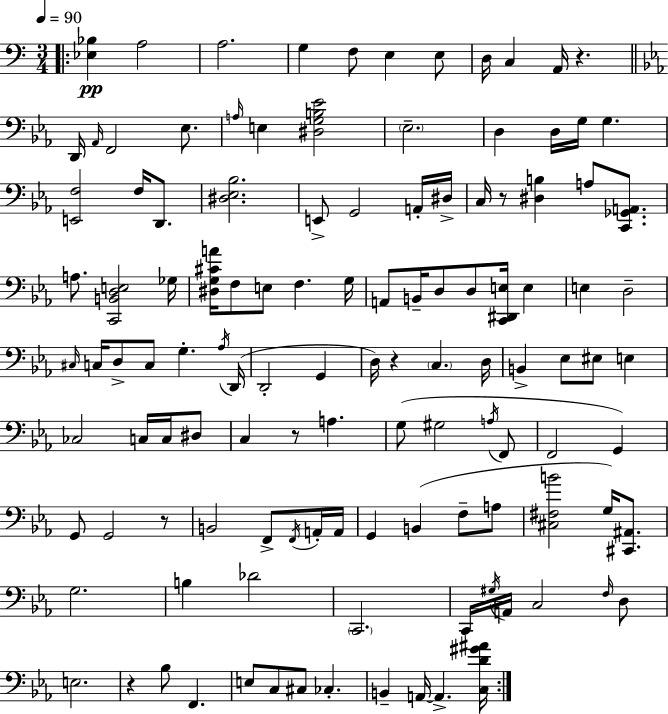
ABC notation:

X:1
T:
M:3/4
L:1/8
Q:1/4=90
K:Am clef=bass
|: !pp![_E,_B,]2 A,4 | A,6 | G,2 F, E,2 E, | D,/2 C,2 A,,/2 z3 ||
K:Eb clef=bass
D,,/2 {A,,/2} F,,4 E,3/2 | {=A,/2} =E,2 [^D,G,=B,_E]4 | !tenuto!E,6 | D,2 D,/2 G,/2 G,3 |
[=E,,F,]4 F,/2 D,,3/2 | [^D,E,B,]6 | !accent!=E,, G,,4 .=A,,/2 !accent!^D,/2 | C,/2 z [^D,=B,]2 =A, [C,,_G,,=A,,]3/2 |
=A,3/2 [C,,=B,,D,=E,]4 _G,/2 | [^D,G,^C=A]/2 F, =E, F,3 G,/2 | =A,, !tenuto!=B,,/2 D, D, [C,,^D,,=E,]/2 =E,2 | =E,2 !tenuto!D,4 |
{^C,/2} =C,/2 !accent!D, =C, .G,3 {/A,/2} (D,,/2 | .D,,4 G,,2 | D,/2) z2 C,3 D,/2 | !accent!=B,,2 E, ^E, =E,2 |
_C,4 =C,/2 =C,/2 ^D, | C,2 z =A,3 | (G, ^G,4 {/=A,/2} F,, | F,,4 G,,2) |
G,, G,,4 z | =B,,4 !accent!F,, {/F,,/2} .=A,,/2 =A,,/2 | G,,2 (=B,,2 !tenuto!F, =A, | [^C,^F,=B]4 G,/2) [^C,,^A,,]3/2 |
G,6 | =B,2 _D4 | C,,6 | C,,/2 {/^G,/2} =A,,/2 C,4 {F,/2} D, |
=E,6 | z2 B, F,,3 | =E, C, ^C, ._C,3 | !tenuto!=B,,2 =A,,/2- !accent!=A,,3 [C,D^G^A]/2 :|